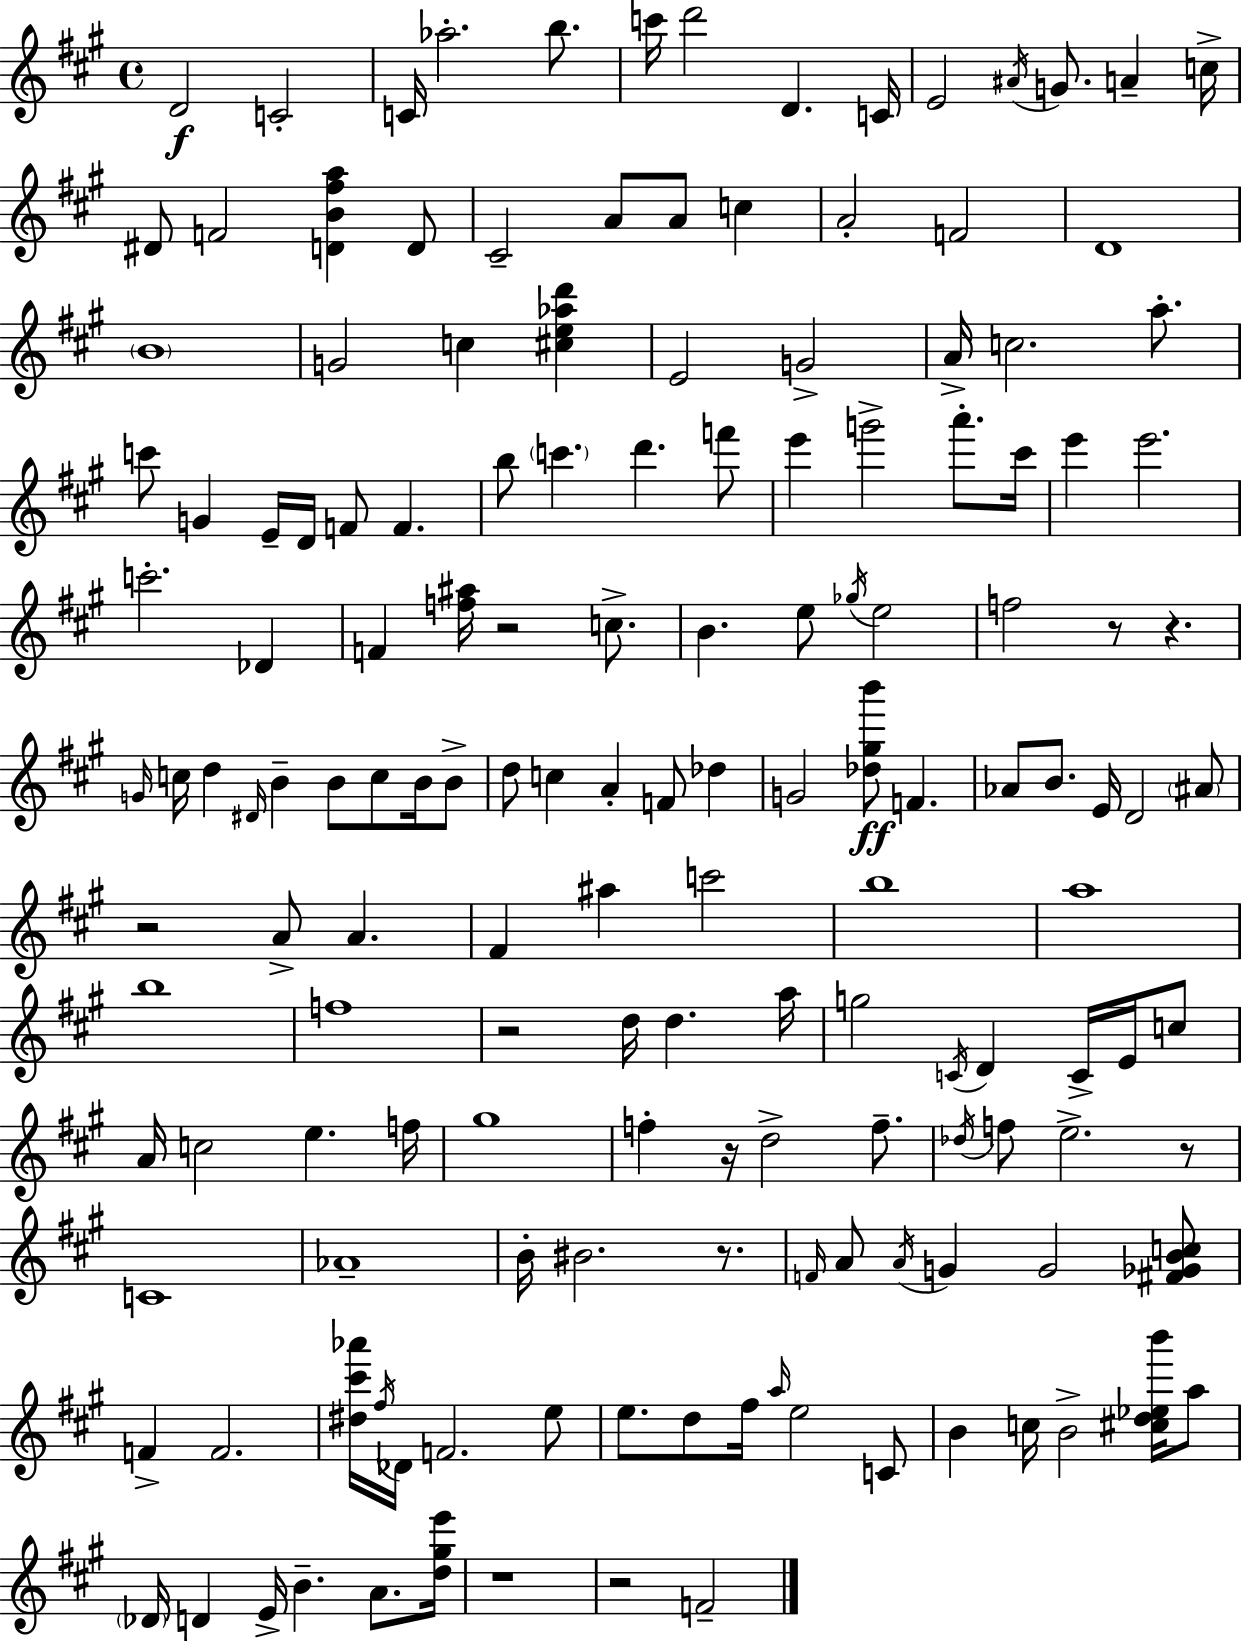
{
  \clef treble
  \time 4/4
  \defaultTimeSignature
  \key a \major
  d'2\f c'2-. | c'16 aes''2.-. b''8. | c'''16 d'''2 d'4. c'16 | e'2 \acciaccatura { ais'16 } g'8. a'4-- c''16-> | \break dis'8 f'2 <d' b' fis'' a''>4 d'8 | cis'2-- a'8 a'8 c''4 | a'2-. f'2 | d'1 | \break \parenthesize b'1 | g'2 c''4 <cis'' e'' aes'' d'''>4 | e'2 g'2-> | a'16-> c''2. a''8.-. | \break c'''8 g'4 e'16-- d'16 f'8 f'4. | b''8 \parenthesize c'''4. d'''4. f'''8 | e'''4 g'''2-> a'''8.-. cis'''16 | e'''4 e'''2. | \break c'''2.-. des'4 | f'4 <f'' ais''>16 r2 c''8.-> | b'4. e''8 \acciaccatura { ges''16 } e''2 | f''2 r8 r4. | \break \grace { g'16 } c''16 d''4 \grace { dis'16 } b'4-- b'8 c''8 b'16 b'8-> | d''8 c''4 a'4-. f'8 des''4 | g'2 <des'' gis'' b'''>8\ff f'4. | aes'8 b'8. e'16 d'2 \parenthesize ais'8 | \break r2 a'8-> a'4. | fis'4 ais''4 c'''2 | b''1 | a''1 | \break b''1 | f''1 | r2 d''16 d''4. a''16 | g''2 \acciaccatura { c'16 } d'4 c'16-> e'16 c''8 | \break a'16 c''2 e''4. f''16 | gis''1 | f''4-. r16 d''2-> f''8.-- | \acciaccatura { des''16 } f''8 e''2.-> r8 | \break c'1 | aes'1-- | b'16-. bis'2. r8. | \grace { f'16 } a'8 \acciaccatura { a'16 } g'4 g'2 <fis' ges' b' c''>8 | \break f'4-> f'2. | <dis'' cis''' aes'''>16 \acciaccatura { fis''16 } des'16 f'2. e''8 | e''8. d''8 fis''16 \grace { a''16 } e''2 c'8 | b'4 c''16 b'2-> <cis'' d'' ees'' b'''>16 a''8 | \break \parenthesize des'16 d'4 e'16-> b'4.-- a'8. <d'' gis'' e'''>16 | r1 | r2 f'2-- | \bar "|."
}